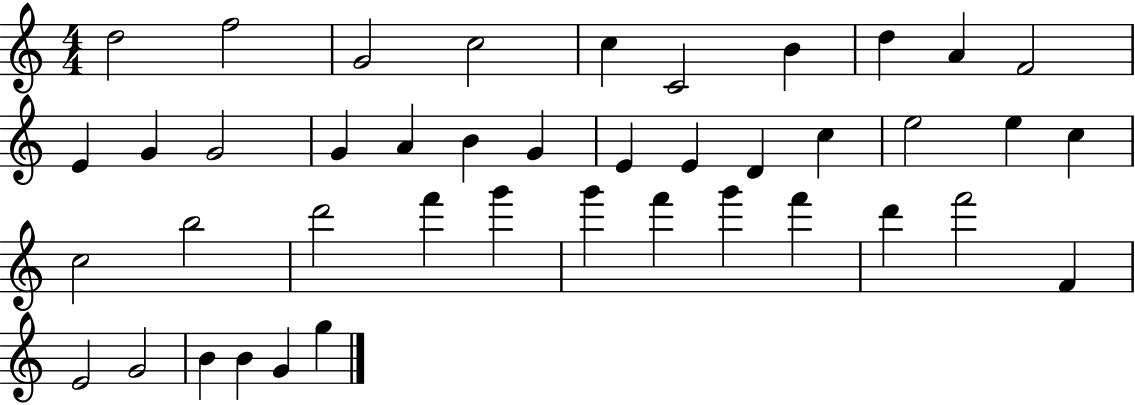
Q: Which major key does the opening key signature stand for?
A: C major